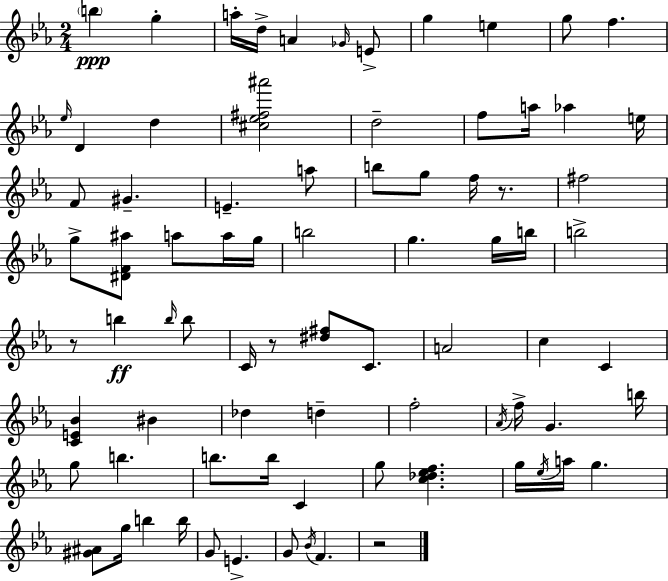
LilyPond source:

{
  \clef treble
  \numericTimeSignature
  \time 2/4
  \key c \minor
  \parenthesize b''4\ppp g''4-. | a''16-. d''16-> a'4 \grace { ges'16 } e'8-> | g''4 e''4 | g''8 f''4. | \break \grace { ees''16 } d'4 d''4 | <cis'' ees'' fis'' ais'''>2 | d''2-- | f''8 a''16 aes''4 e''16 | \break f'8 gis'4.-- | e'4.-- a''8 | b''8 g''8 f''16 r8. | fis''2 | \break g''8-> <dis' f' ais''>8 a''8 a''16 g''16 | b''2 | g''4. g''16 b''16 | b''2-> | \break r8 b''4\ff \grace { b''16 } b''8 | c'16 r8 <dis'' fis''>8 c'8. | a'2 | c''4 c'4 | \break <c' e' bes'>4 bis'4 | des''4 d''4-- | f''2-. | \acciaccatura { aes'16 } f''16-> g'4. b''16 | \break g''8 b''4. | b''8. b''16 c'4 | g''8 <c'' des'' ees'' f''>4. | g''16 \acciaccatura { ees''16 } a''16 g''4. | \break <gis' ais'>8 g''16 b''4 b''16 | g'8 e'4.-> | g'8 \acciaccatura { bes'16 } f'4. | r2 | \break \bar "|."
}